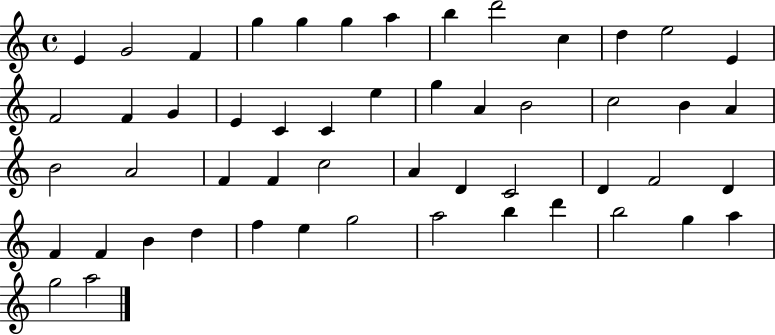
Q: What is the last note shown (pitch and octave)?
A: A5